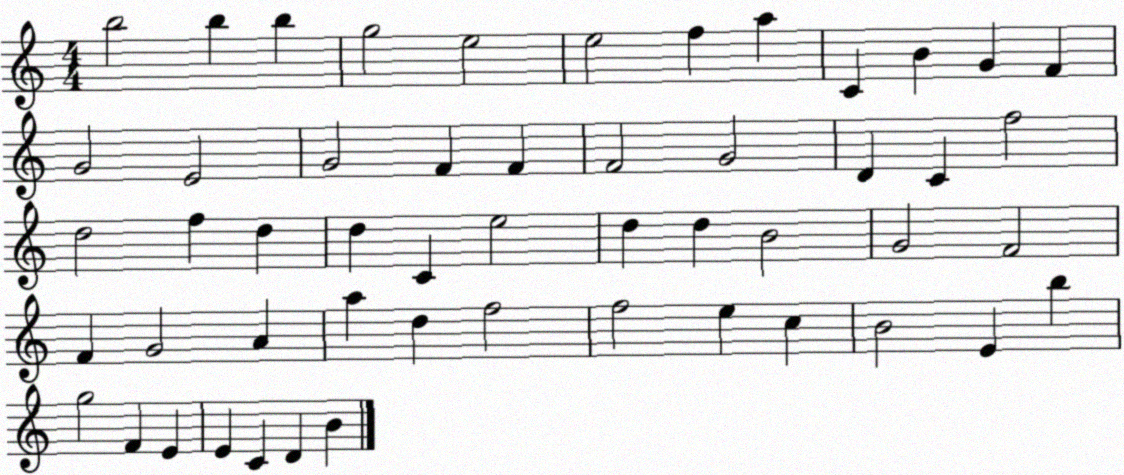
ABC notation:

X:1
T:
M:4/4
L:1/8
K:C
b4 b2 b2 | g4 e4 | e4 f2 a2 | C2 B2 G2 F2 |
G4 E4 | G4 F2 F2 | F4 G4 | D2 C2 f4 |
d4 f2 d2 | d2 C2 e4 | d2 d2 B4 | G4 F4 |
F2 G4 A2 | a2 d2 f4 | f4 e2 c2 | B4 E2 b2 |
g4 F2 E2 | E2 C2 D2 B2 |]